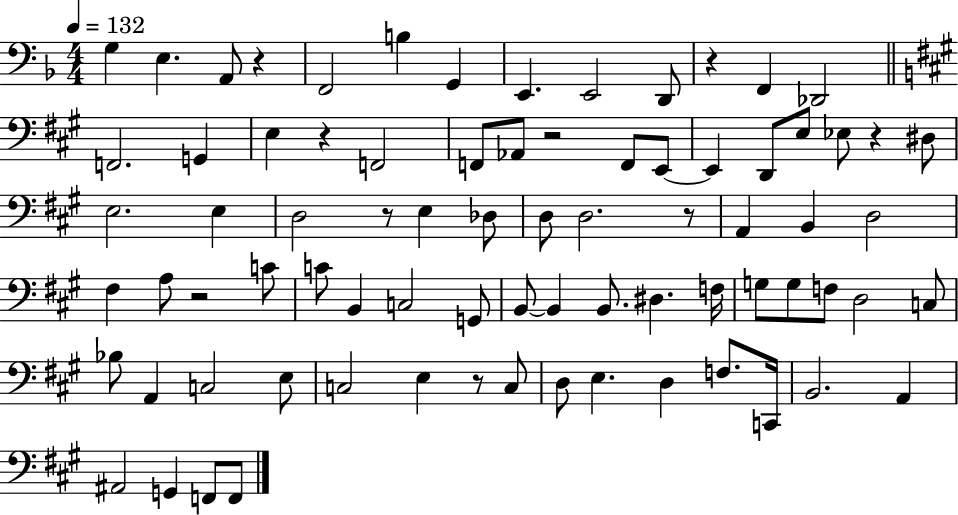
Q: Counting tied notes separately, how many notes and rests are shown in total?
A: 78